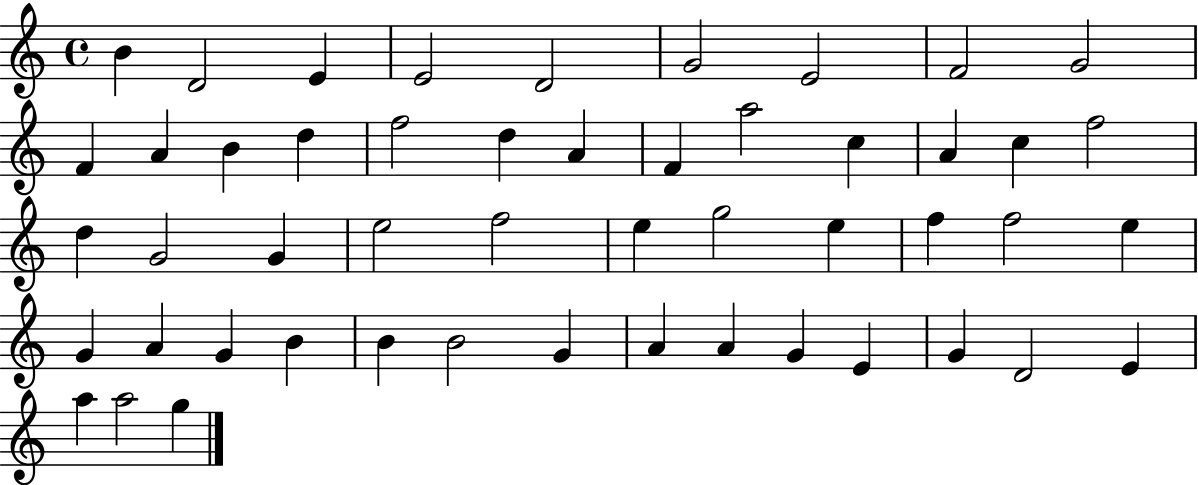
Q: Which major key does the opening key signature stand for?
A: C major